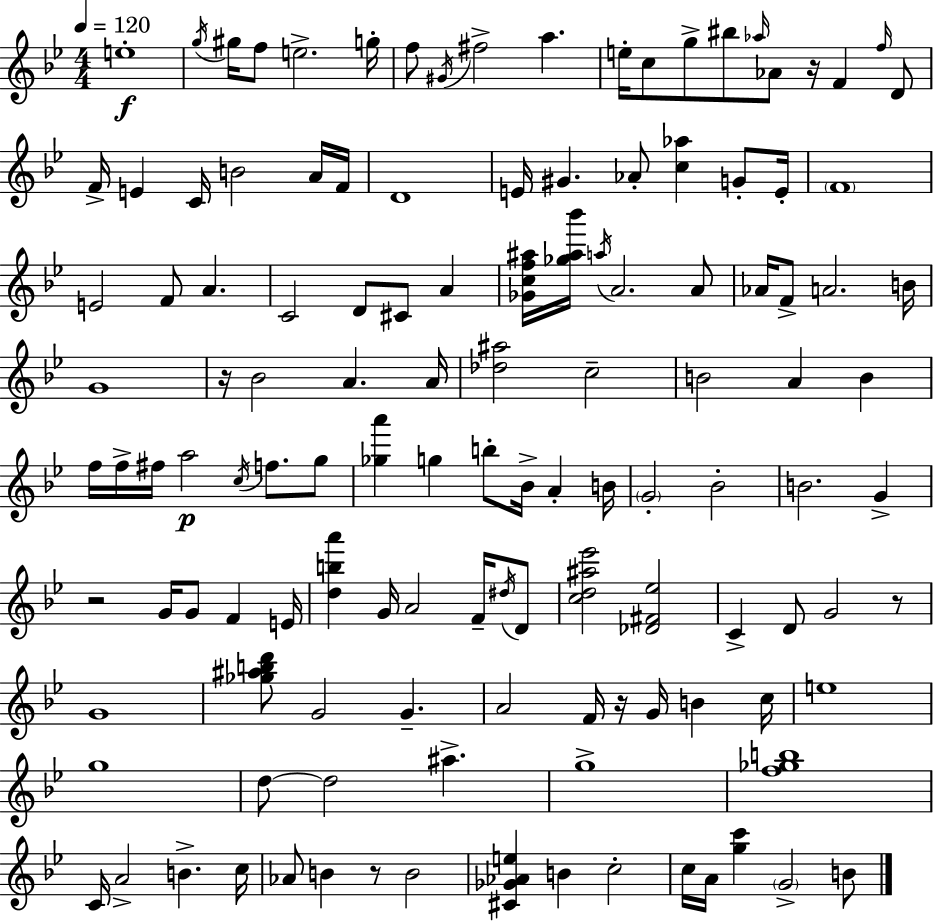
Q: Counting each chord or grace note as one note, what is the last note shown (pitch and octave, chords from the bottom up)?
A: B4